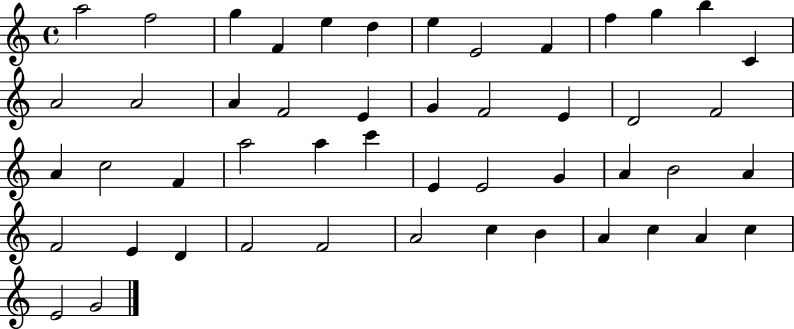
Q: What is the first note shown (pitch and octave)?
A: A5